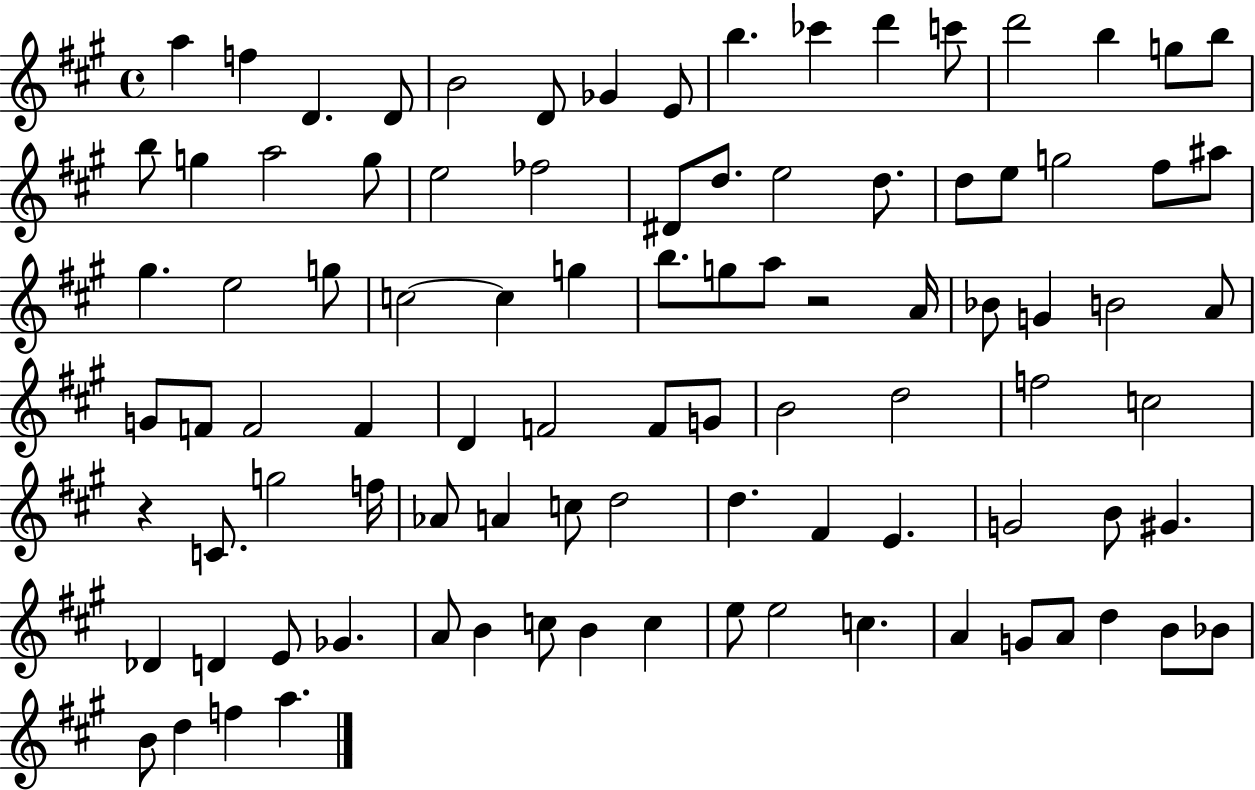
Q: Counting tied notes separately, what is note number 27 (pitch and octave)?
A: D5